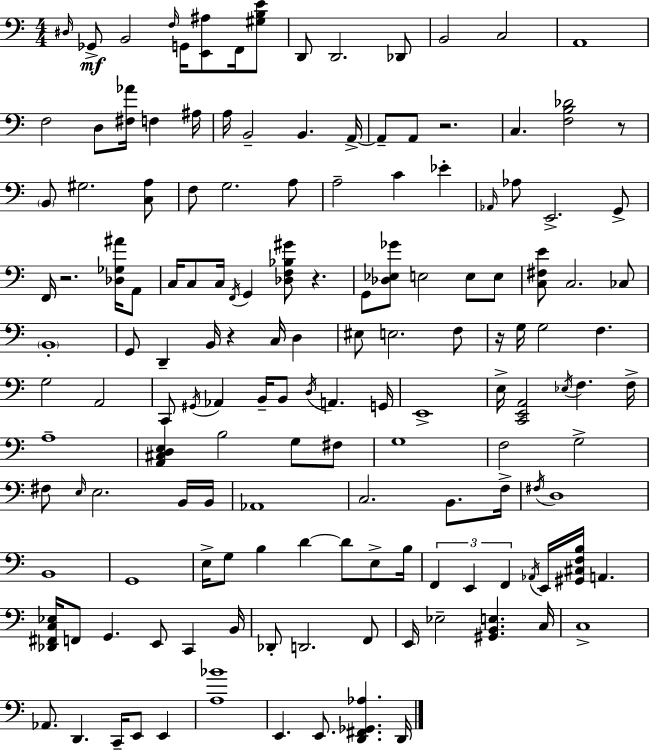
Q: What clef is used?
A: bass